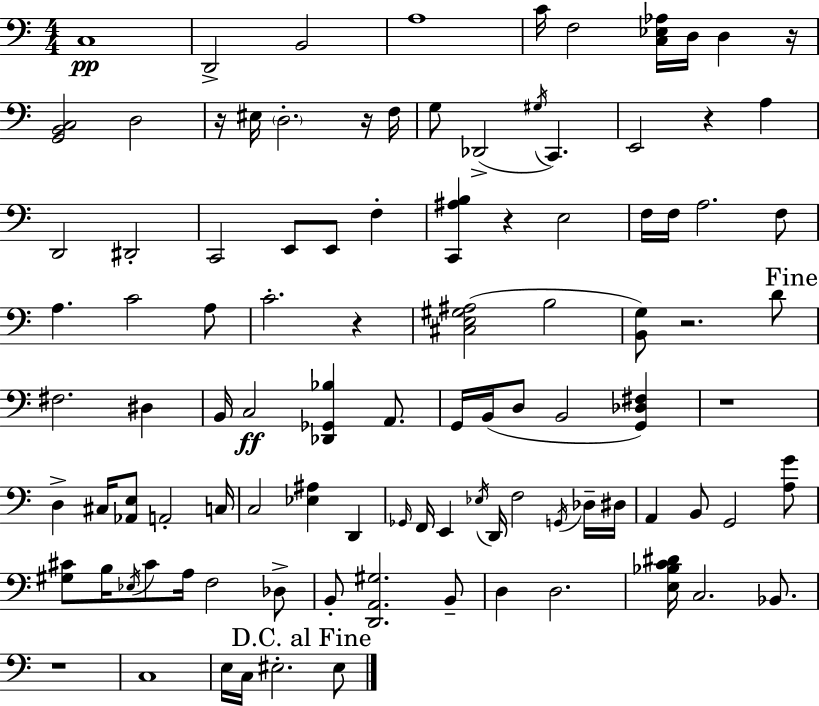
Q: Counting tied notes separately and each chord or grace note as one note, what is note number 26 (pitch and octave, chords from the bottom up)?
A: F3